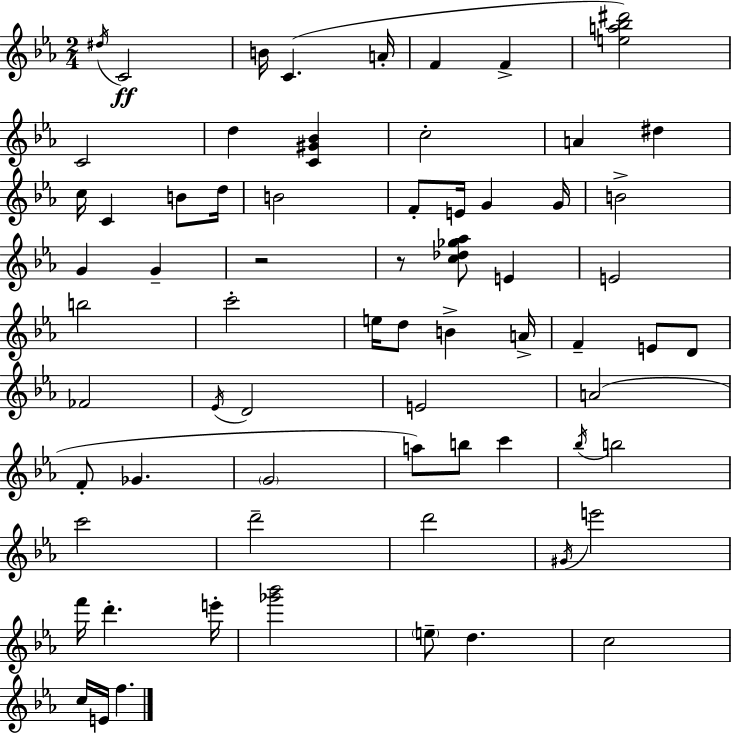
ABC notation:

X:1
T:
M:2/4
L:1/8
K:Eb
{/^d/2} !ff!C4 | =B/2 (C3 .=A/2 | F2 !accent!F2 | [=e=ab^d']4) |
C4 | d2 [C^GB]2 | .c4 | =A2 ^d2 |
c/2 C2 =B d/2 | =B4 | .F =E/2 G2 G/2 | !accent!=B4 |
G2 !tenuto!G2 | z4 | z [c_d_ga] =E2 | =E4 |
=b4 | .c'4 | =e/2 d !accent!=B2 !accent!=A/2 | !tenuto!F2 =E D |
_F4 | {/E/2} D4 | =E4 | (=A4 |
.F _G3 | G4 | =a) =b c'2 | {/b/2} =b4 |
c'4 | !tenuto!d'4 | d'4 | {/^G/2} =e'4 |
f'/2 .d'3 .=e'/2 | [_g'b']4 | !tenuto!=e d3 | c4 |
c/2 =E/2 f3 |]